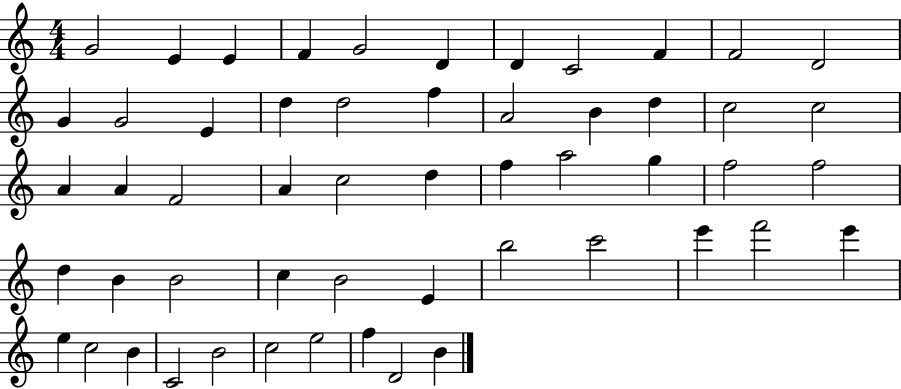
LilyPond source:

{
  \clef treble
  \numericTimeSignature
  \time 4/4
  \key c \major
  g'2 e'4 e'4 | f'4 g'2 d'4 | d'4 c'2 f'4 | f'2 d'2 | \break g'4 g'2 e'4 | d''4 d''2 f''4 | a'2 b'4 d''4 | c''2 c''2 | \break a'4 a'4 f'2 | a'4 c''2 d''4 | f''4 a''2 g''4 | f''2 f''2 | \break d''4 b'4 b'2 | c''4 b'2 e'4 | b''2 c'''2 | e'''4 f'''2 e'''4 | \break e''4 c''2 b'4 | c'2 b'2 | c''2 e''2 | f''4 d'2 b'4 | \break \bar "|."
}